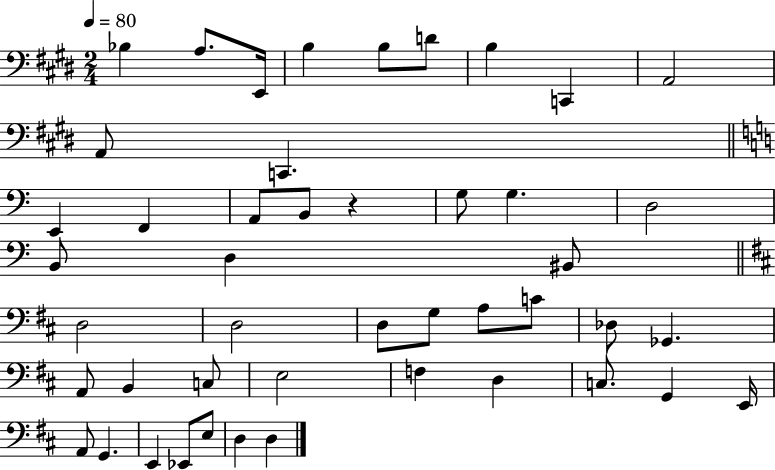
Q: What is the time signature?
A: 2/4